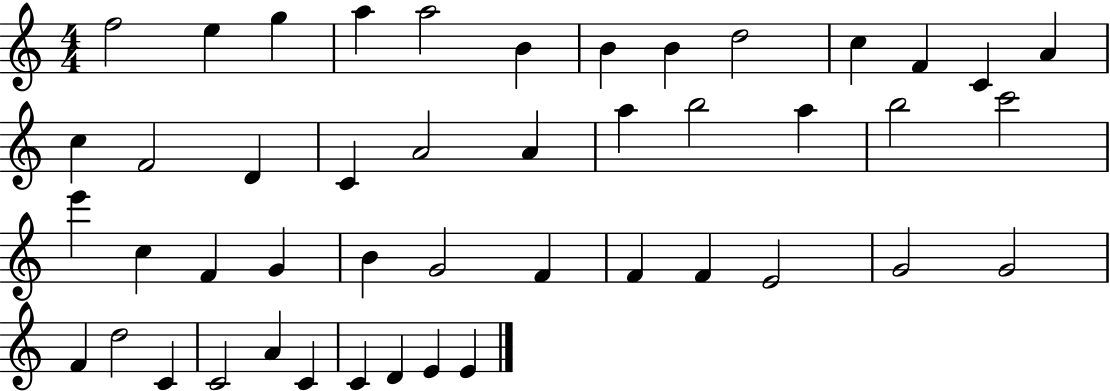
F5/h E5/q G5/q A5/q A5/h B4/q B4/q B4/q D5/h C5/q F4/q C4/q A4/q C5/q F4/h D4/q C4/q A4/h A4/q A5/q B5/h A5/q B5/h C6/h E6/q C5/q F4/q G4/q B4/q G4/h F4/q F4/q F4/q E4/h G4/h G4/h F4/q D5/h C4/q C4/h A4/q C4/q C4/q D4/q E4/q E4/q